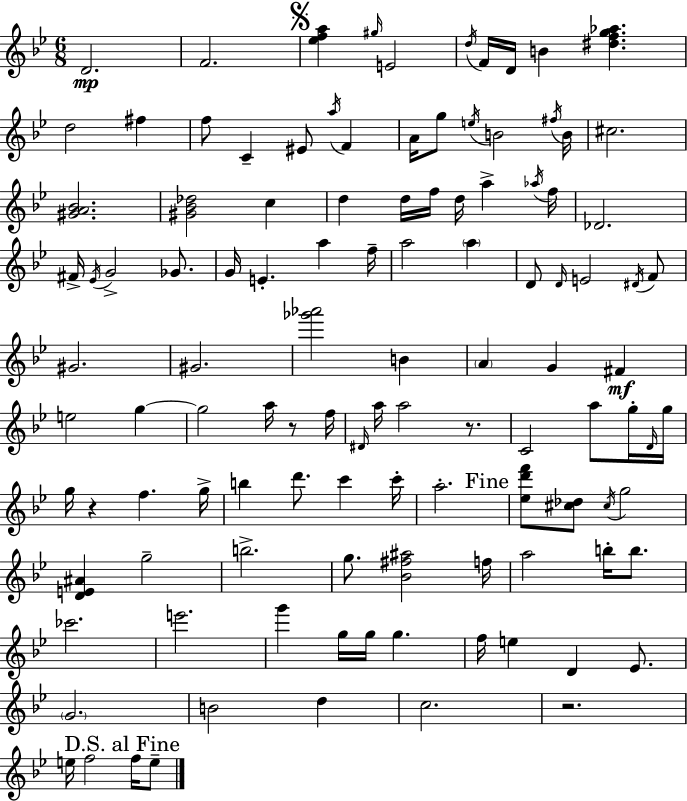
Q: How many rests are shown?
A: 4